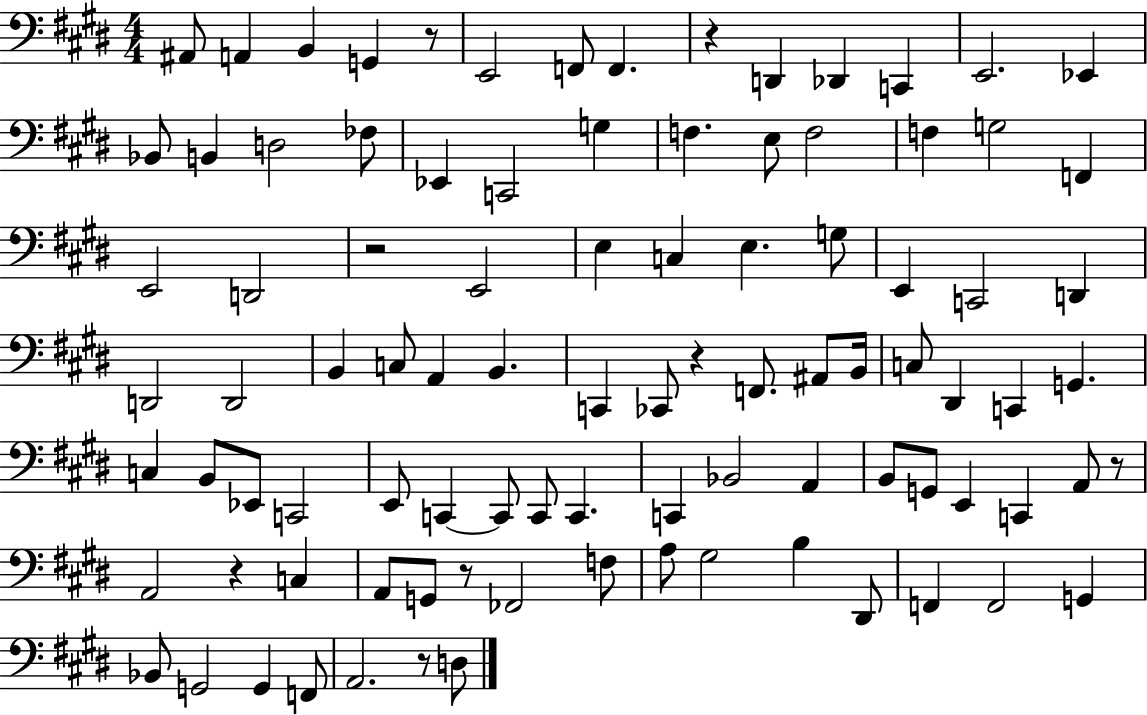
A#2/e A2/q B2/q G2/q R/e E2/h F2/e F2/q. R/q D2/q Db2/q C2/q E2/h. Eb2/q Bb2/e B2/q D3/h Fb3/e Eb2/q C2/h G3/q F3/q. E3/e F3/h F3/q G3/h F2/q E2/h D2/h R/h E2/h E3/q C3/q E3/q. G3/e E2/q C2/h D2/q D2/h D2/h B2/q C3/e A2/q B2/q. C2/q Cb2/e R/q F2/e. A#2/e B2/s C3/e D#2/q C2/q G2/q. C3/q B2/e Eb2/e C2/h E2/e C2/q C2/e C2/e C2/q. C2/q Bb2/h A2/q B2/e G2/e E2/q C2/q A2/e R/e A2/h R/q C3/q A2/e G2/e R/e Fb2/h F3/e A3/e G#3/h B3/q D#2/e F2/q F2/h G2/q Bb2/e G2/h G2/q F2/e A2/h. R/e D3/e